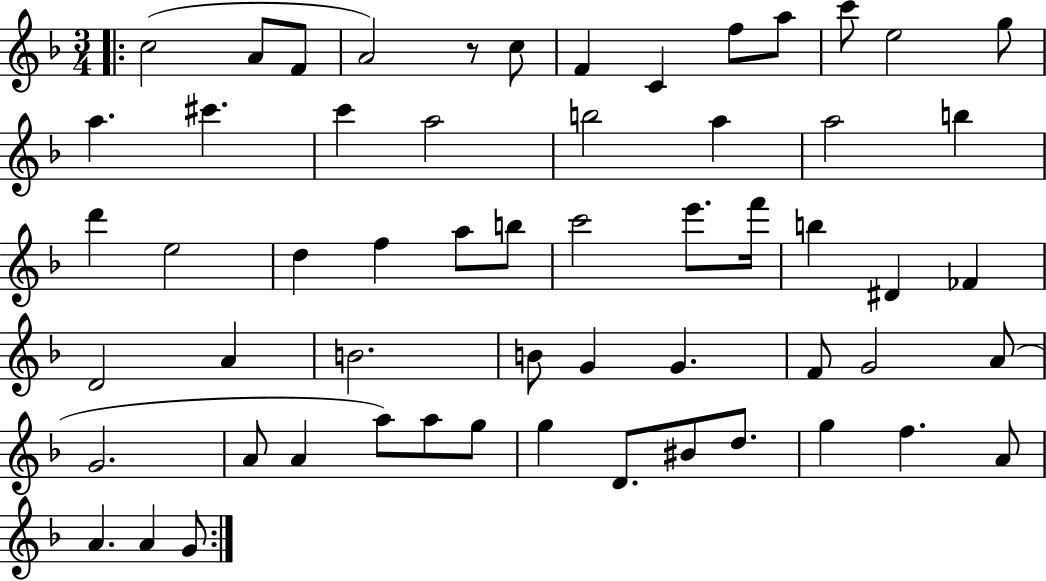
C5/h A4/e F4/e A4/h R/e C5/e F4/q C4/q F5/e A5/e C6/e E5/h G5/e A5/q. C#6/q. C6/q A5/h B5/h A5/q A5/h B5/q D6/q E5/h D5/q F5/q A5/e B5/e C6/h E6/e. F6/s B5/q D#4/q Fb4/q D4/h A4/q B4/h. B4/e G4/q G4/q. F4/e G4/h A4/e G4/h. A4/e A4/q A5/e A5/e G5/e G5/q D4/e. B#4/e D5/e. G5/q F5/q. A4/e A4/q. A4/q G4/e